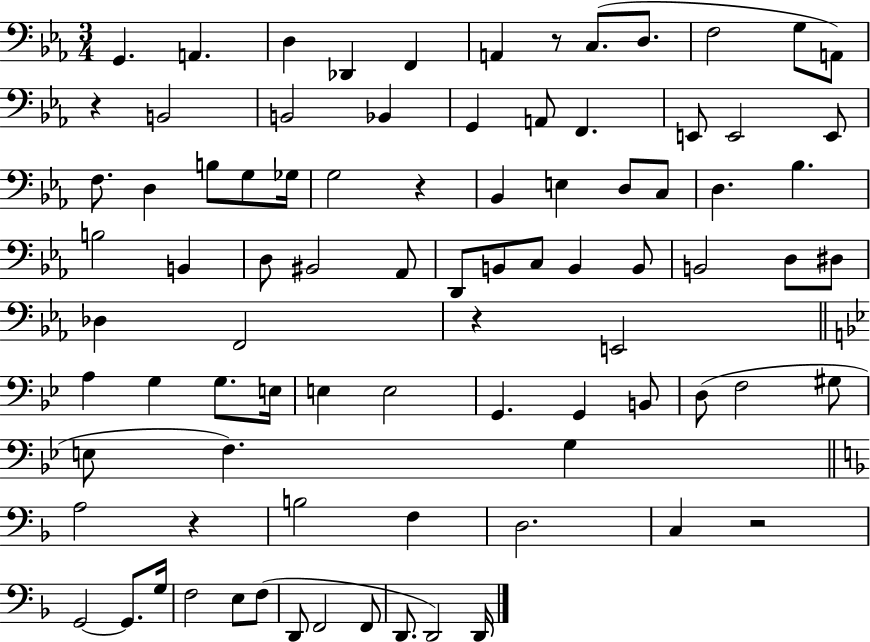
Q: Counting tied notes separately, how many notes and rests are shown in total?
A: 86